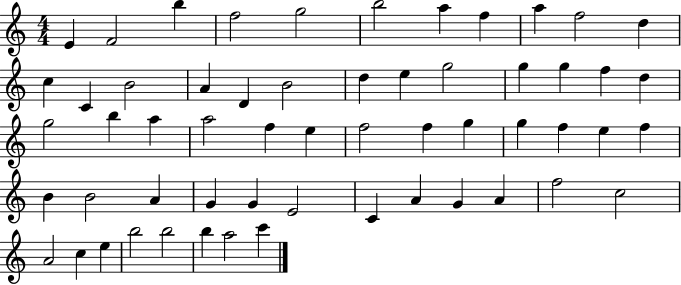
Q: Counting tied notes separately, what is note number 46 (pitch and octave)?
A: G4